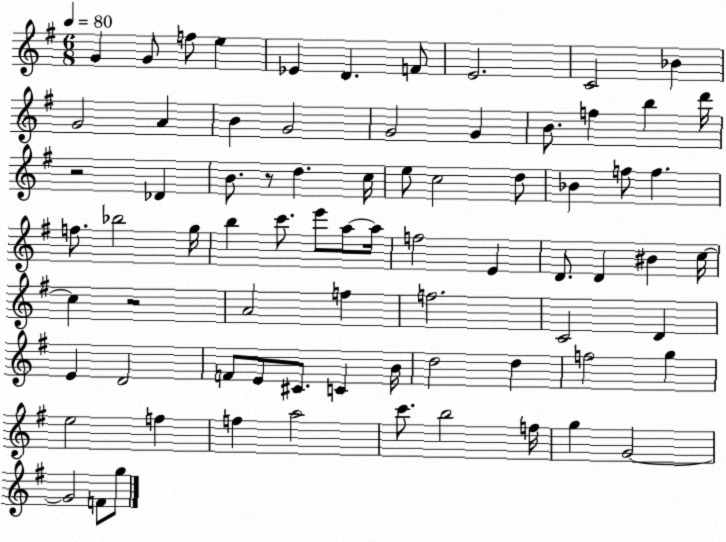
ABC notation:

X:1
T:
M:6/8
L:1/8
Q:1/4=80
K:G
G2 G =f e2 | _E2 D3 =F | E6 | C4 _B2 |
G4 A2 | B2 G4 | G4 G2 | B3/2 =f2 b2 d'/2 |
z4 _D2 | B3/2 z d3 c/2 | e c4 d | _B2 =f =f3 |
=f3/2 _b4 g/2 | b2 c'3/2 e' a- a/2 | =f4 E2 | D3/2 D2 ^B2 c/2- |
c2 z4 | A4 =f2 | =f6 | C4 D2 |
E2 D4 | =F E ^C3/2 =C2 B/2 | d4 d2 | =f4 g2 |
e4 =f2 | =f2 a4 | c'3/2 b4 =f/2 | g2 G4- |
G4 =F g |]